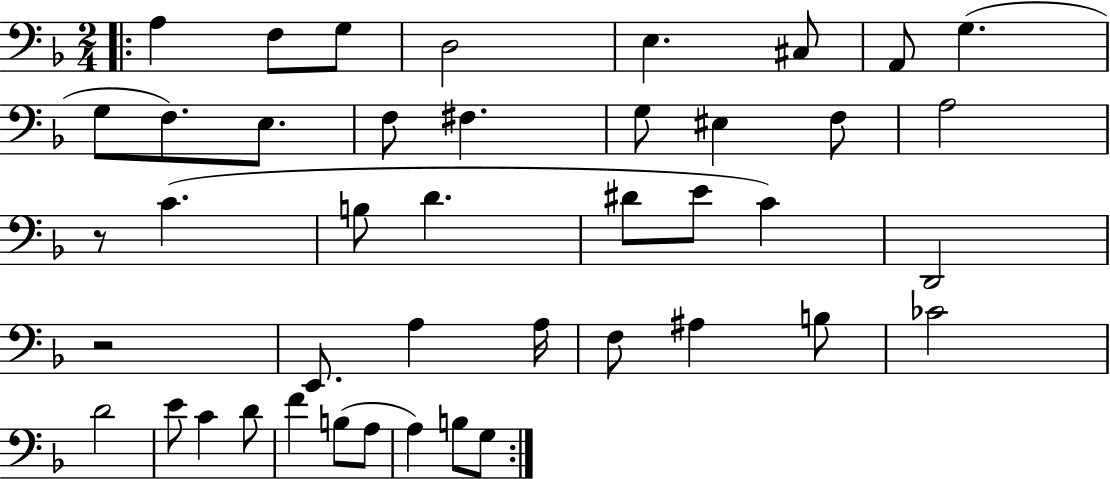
A3/q F3/e G3/e D3/h E3/q. C#3/e A2/e G3/q. G3/e F3/e. E3/e. F3/e F#3/q. G3/e E#3/q F3/e A3/h R/e C4/q. B3/e D4/q. D#4/e E4/e C4/q D2/h R/h E2/e. A3/q A3/s F3/e A#3/q B3/e Cb4/h D4/h E4/e C4/q D4/e F4/q B3/e A3/e A3/q B3/e G3/e